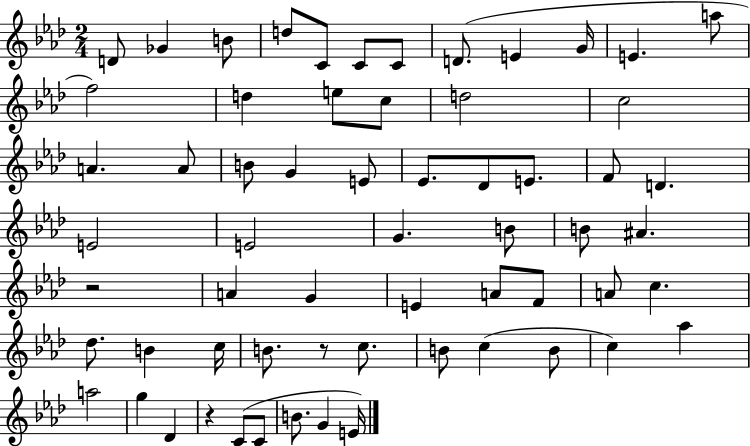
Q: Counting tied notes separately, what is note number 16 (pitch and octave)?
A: C5